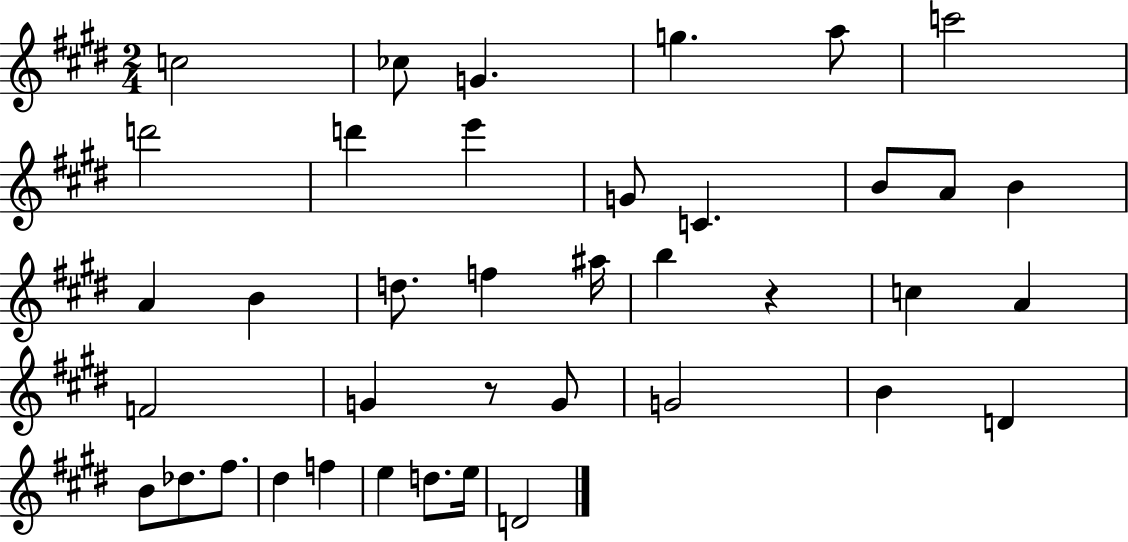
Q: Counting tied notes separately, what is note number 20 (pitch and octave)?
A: B5